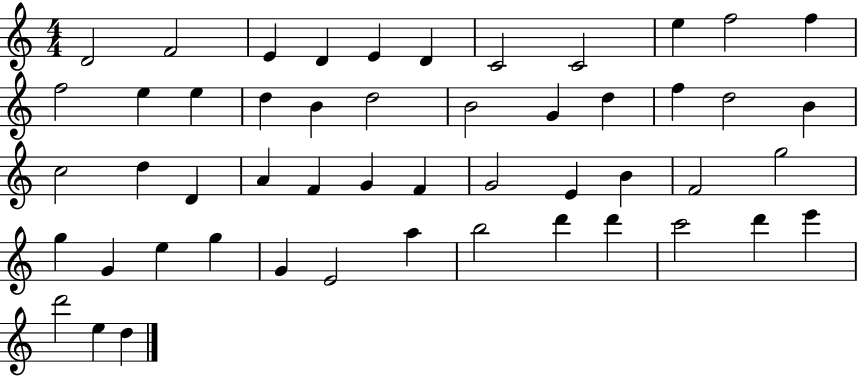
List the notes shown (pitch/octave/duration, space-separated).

D4/h F4/h E4/q D4/q E4/q D4/q C4/h C4/h E5/q F5/h F5/q F5/h E5/q E5/q D5/q B4/q D5/h B4/h G4/q D5/q F5/q D5/h B4/q C5/h D5/q D4/q A4/q F4/q G4/q F4/q G4/h E4/q B4/q F4/h G5/h G5/q G4/q E5/q G5/q G4/q E4/h A5/q B5/h D6/q D6/q C6/h D6/q E6/q D6/h E5/q D5/q